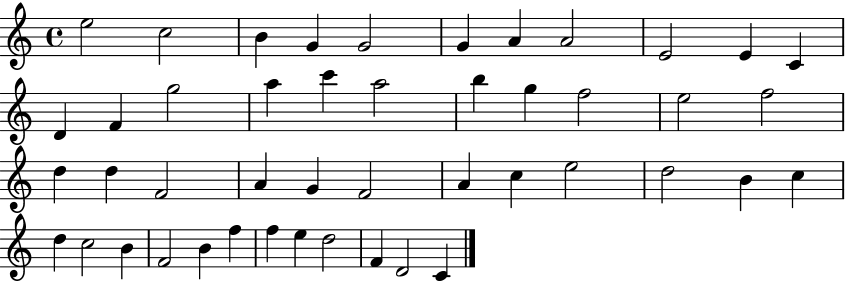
E5/h C5/h B4/q G4/q G4/h G4/q A4/q A4/h E4/h E4/q C4/q D4/q F4/q G5/h A5/q C6/q A5/h B5/q G5/q F5/h E5/h F5/h D5/q D5/q F4/h A4/q G4/q F4/h A4/q C5/q E5/h D5/h B4/q C5/q D5/q C5/h B4/q F4/h B4/q F5/q F5/q E5/q D5/h F4/q D4/h C4/q